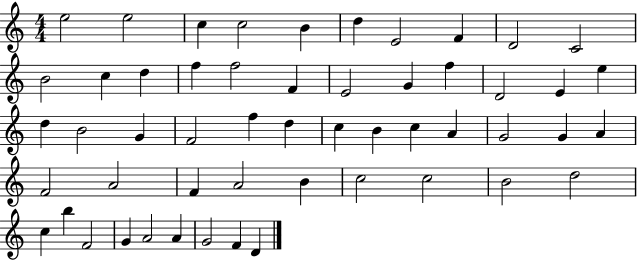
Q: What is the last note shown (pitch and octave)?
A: D4